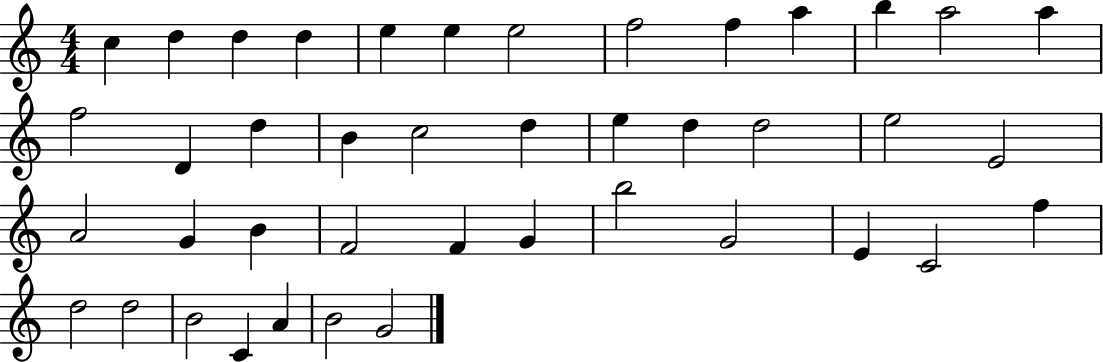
X:1
T:
M:4/4
L:1/8
K:C
c2 d2 d2 d2 | e2 e2 e4 | f4 f2 a2 | b2 a4 a2 |
f4 D2 d2 | B2 c4 d2 | e2 d2 d4 | e4 E4 |
A4 G2 B2 | F4 F2 G2 | b4 G4 | E2 C4 f2 |
d4 d4 | B4 C2 A2 | B4 G4 |]